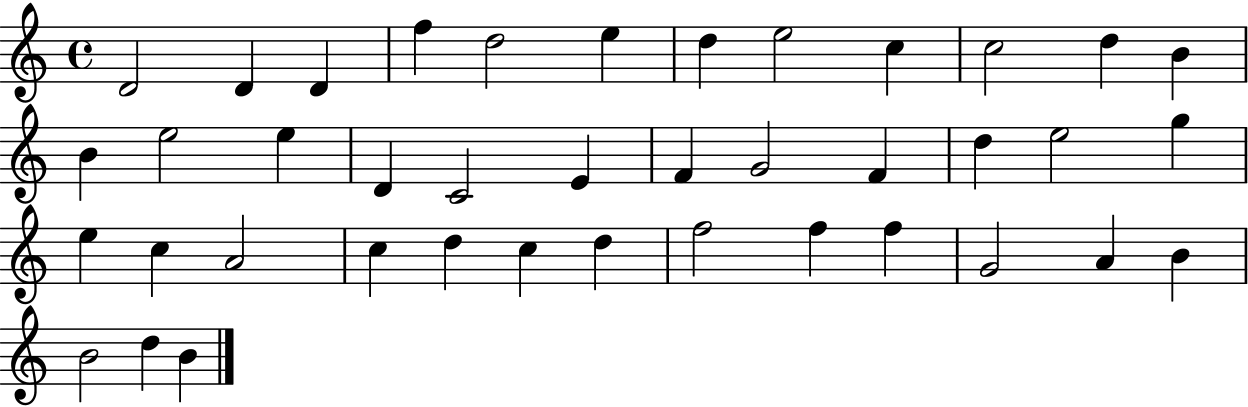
X:1
T:
M:C
L:1/8
K:C
D4 D2 D2 | f2 d4 e2 | d2 e4 c2 | c4 d2 B2 |
B2 e4 e2 | D2 C4 E2 | F2 G4 F2 | d2 e4 g2 |
e2 c2 A4 | c2 d2 c2 d2 | f4 f2 f2 | G4 A2 B2 |
B4 d2 B2 |]